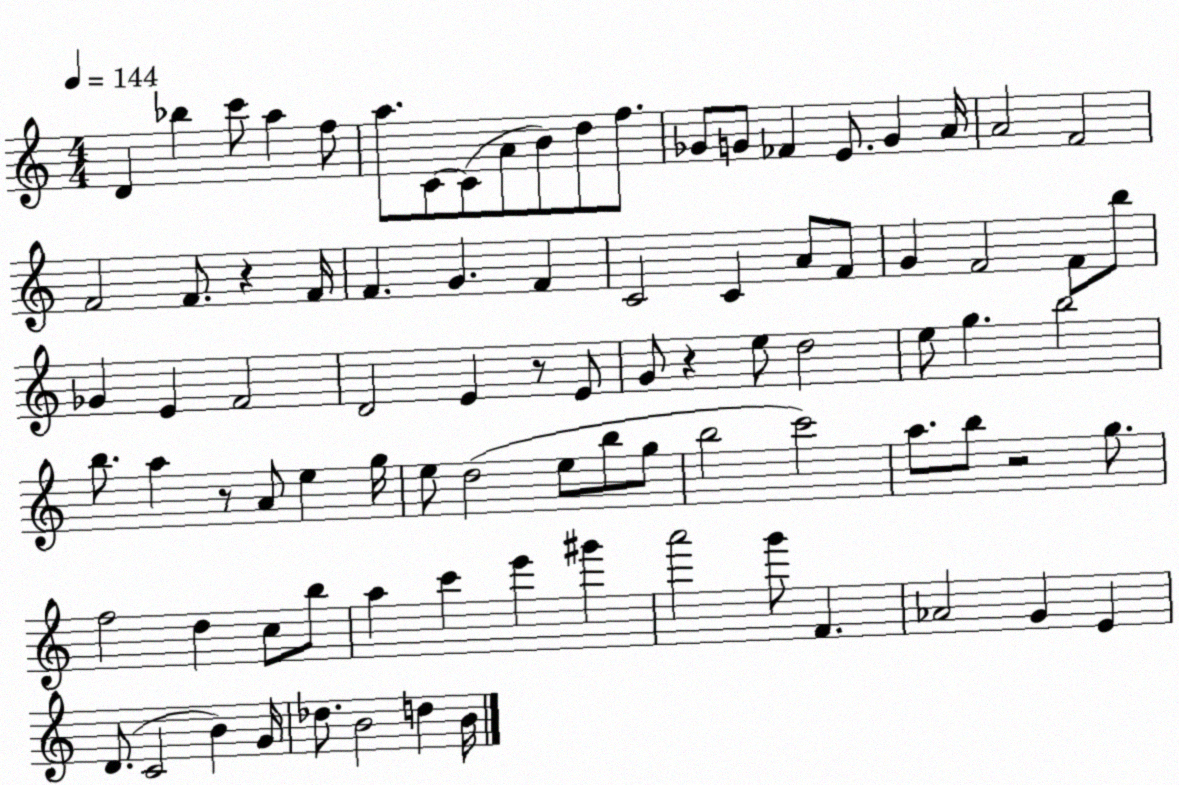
X:1
T:
M:4/4
L:1/8
Q:1/4=144
K:C
D2 _b2 c' a2 f | a3/2 C- (C A B) d f3/2 | _G =G _F2 E3/2 =G2 A/2 | A4 F4 |
F4 F3/2 z2 F/2 | F3 G3 F2 | C4 C2 A F | G2 F4 F b |
_G2 E2 F4 | D4 E2 z E | G z2 e d4 | e g3 b4 |
b3/2 a2 z A e2 g/2 | e (d4 e b g | b4 c'4) | a3/2 b z4 g3/2 |
f4 d2 c b | a2 c'2 e'2 ^g'2 | a'4 g' F3 | _A4 G2 E2 |
(D3/2 C4 B2) G/2 | _d3/2 B4 =d2 B/2 |]